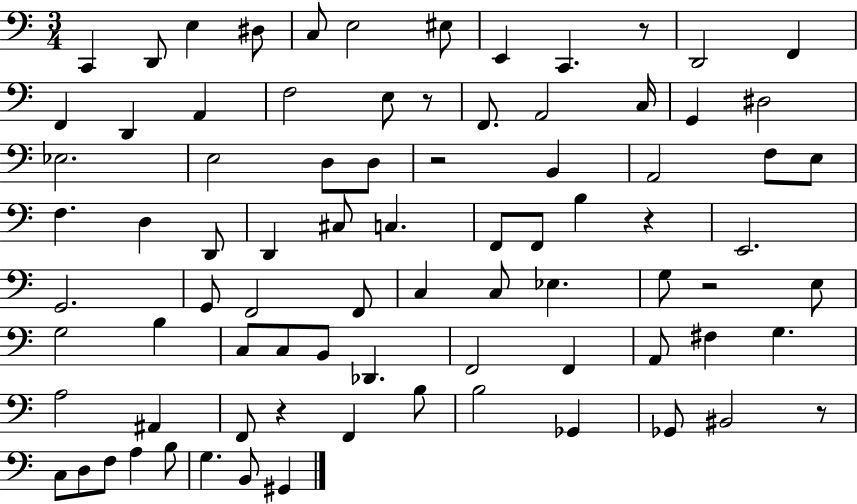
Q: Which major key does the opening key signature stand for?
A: C major